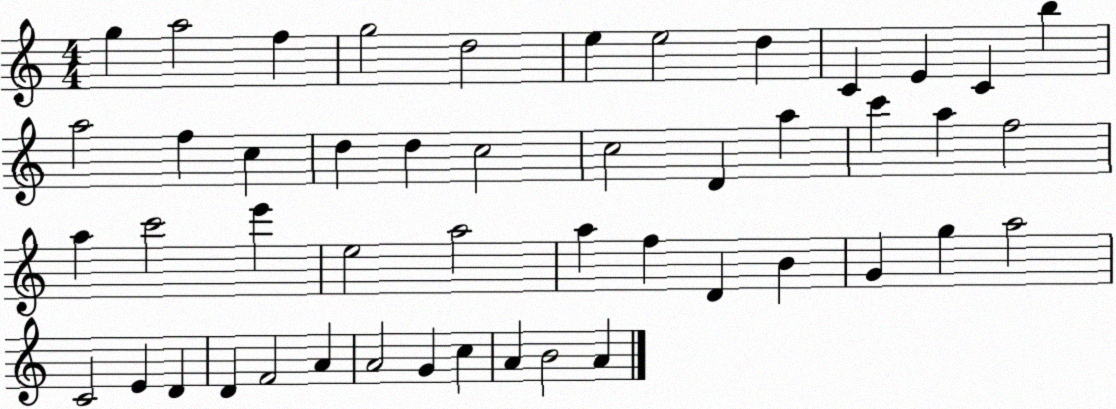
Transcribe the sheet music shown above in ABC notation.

X:1
T:
M:4/4
L:1/8
K:C
g2 a4 f2 | g4 d4 | e2 e4 d2 | C2 E2 C2 b2 |
a4 f2 c2 | d2 d2 c4 | c4 D2 a2 | c'2 a2 f4 |
a2 c'4 e'2 | e4 a4 | a2 f2 D2 B2 | G2 g2 a4 |
C4 E2 D2 | D2 F4 A2 | A4 G2 c2 | A2 B4 A2 |]